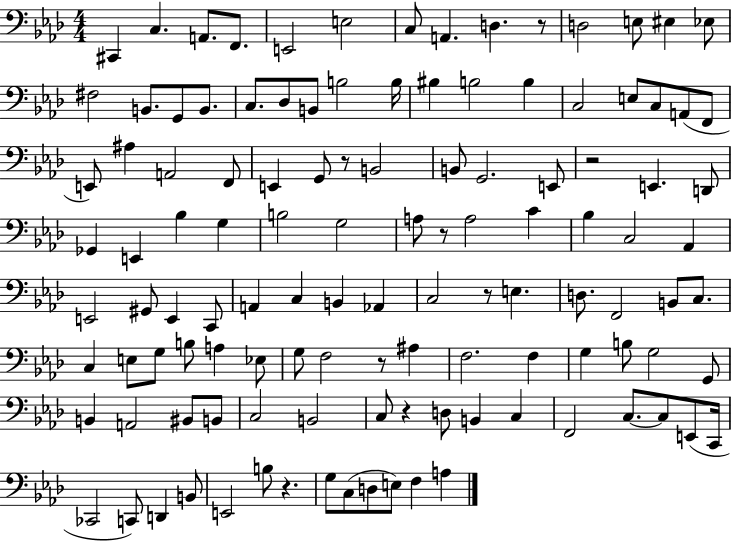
{
  \clef bass
  \numericTimeSignature
  \time 4/4
  \key aes \major
  cis,4 c4. a,8. f,8. | e,2 e2 | c8 a,4. d4. r8 | d2 e8 eis4 ees8 | \break fis2 b,8. g,8 b,8. | c8. des8 b,8 b2 b16 | bis4 b2 b4 | c2 e8 c8 a,8( f,8 | \break e,8) ais4 a,2 f,8 | e,4 g,8 r8 b,2 | b,8 g,2. e,8 | r2 e,4. d,8 | \break ges,4 e,4 bes4 g4 | b2 g2 | a8 r8 a2 c'4 | bes4 c2 aes,4 | \break e,2 gis,8 e,4 c,8 | a,4 c4 b,4 aes,4 | c2 r8 e4. | d8. f,2 b,8 c8. | \break c4 e8 g8 b8 a4 ees8 | g8 f2 r8 ais4 | f2. f4 | g4 b8 g2 g,8 | \break b,4 a,2 bis,8 b,8 | c2 b,2 | c8 r4 d8 b,4 c4 | f,2 c8.~ c8 e,8( c,16 | \break ces,2 c,8) d,4 b,8 | e,2 b8 r4. | g8 c8( d8 e8) f4 a4 | \bar "|."
}